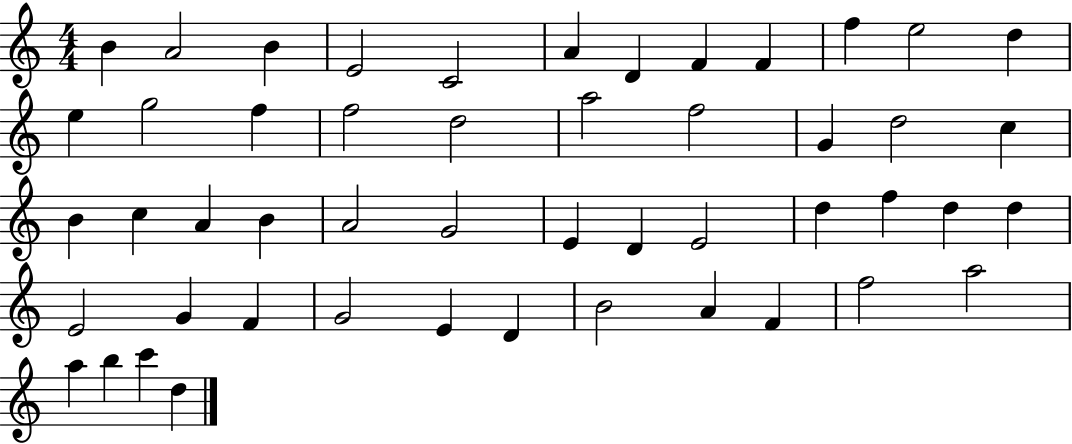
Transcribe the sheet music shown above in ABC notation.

X:1
T:
M:4/4
L:1/8
K:C
B2 A4 B2 | E4 C4 | A2 D2 F2 F2 | f2 e4 d2 |
e2 g4 f2 | f4 d4 | a4 f4 | G2 d4 c2 |
B2 c2 A2 B2 | A4 G4 | E2 D2 E4 | d2 f2 d2 d2 |
E4 G2 F2 | G4 E2 D2 | B4 A2 F2 | f4 a4 |
a2 b2 c'2 d2 |]